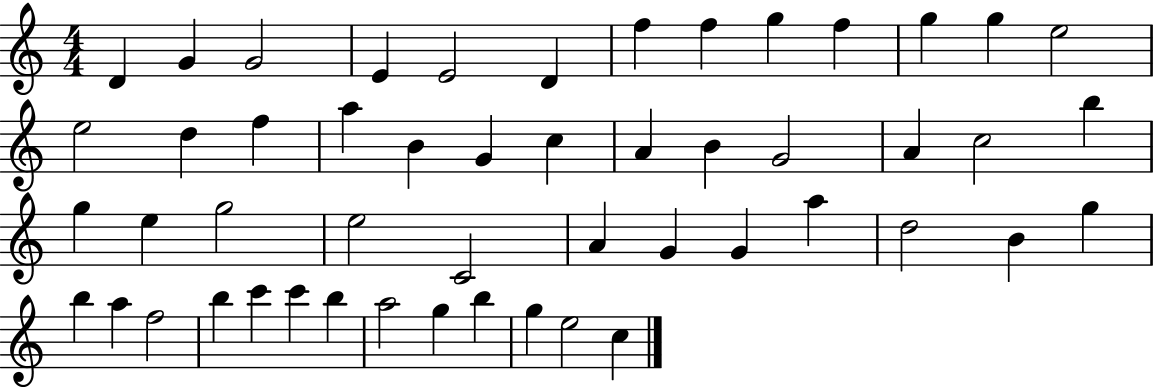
D4/q G4/q G4/h E4/q E4/h D4/q F5/q F5/q G5/q F5/q G5/q G5/q E5/h E5/h D5/q F5/q A5/q B4/q G4/q C5/q A4/q B4/q G4/h A4/q C5/h B5/q G5/q E5/q G5/h E5/h C4/h A4/q G4/q G4/q A5/q D5/h B4/q G5/q B5/q A5/q F5/h B5/q C6/q C6/q B5/q A5/h G5/q B5/q G5/q E5/h C5/q